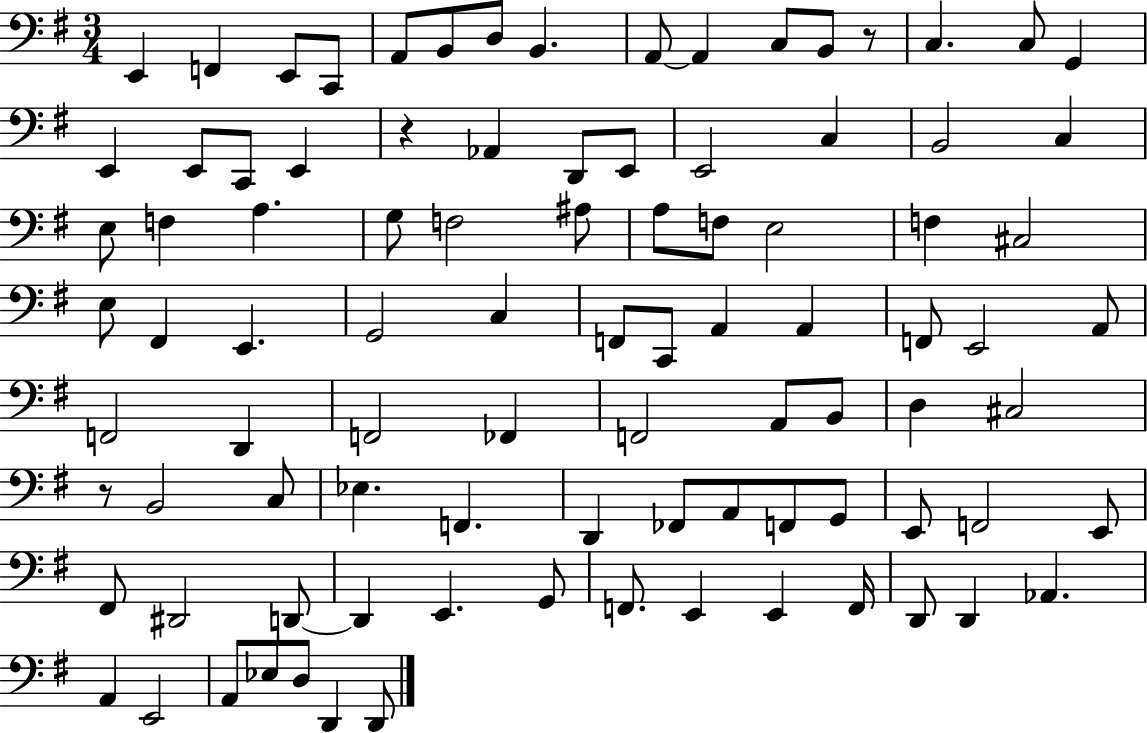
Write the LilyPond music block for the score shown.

{
  \clef bass
  \numericTimeSignature
  \time 3/4
  \key g \major
  e,4 f,4 e,8 c,8 | a,8 b,8 d8 b,4. | a,8~ a,4 c8 b,8 r8 | c4. c8 g,4 | \break e,4 e,8 c,8 e,4 | r4 aes,4 d,8 e,8 | e,2 c4 | b,2 c4 | \break e8 f4 a4. | g8 f2 ais8 | a8 f8 e2 | f4 cis2 | \break e8 fis,4 e,4. | g,2 c4 | f,8 c,8 a,4 a,4 | f,8 e,2 a,8 | \break f,2 d,4 | f,2 fes,4 | f,2 a,8 b,8 | d4 cis2 | \break r8 b,2 c8 | ees4. f,4. | d,4 fes,8 a,8 f,8 g,8 | e,8 f,2 e,8 | \break fis,8 dis,2 d,8~ | d,4 e,4. g,8 | f,8. e,4 e,4 f,16 | d,8 d,4 aes,4. | \break a,4 e,2 | a,8 ees8 d8 d,4 d,8 | \bar "|."
}